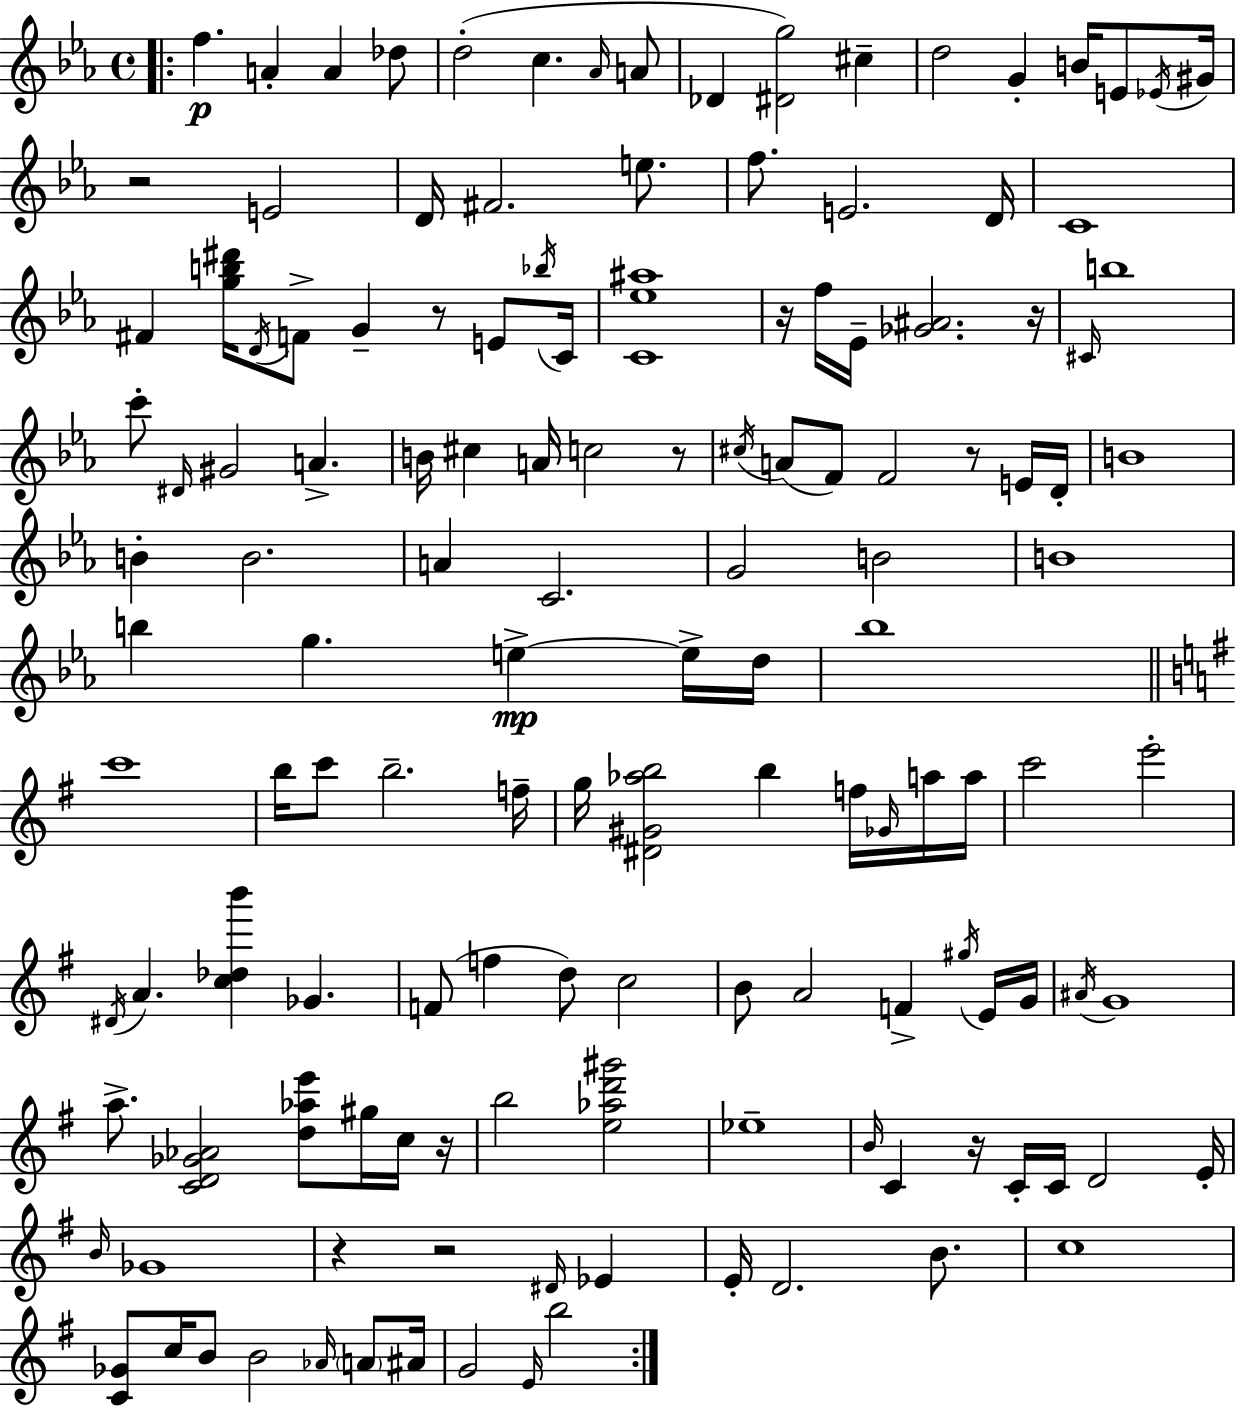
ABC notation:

X:1
T:
M:C
L:1/8
K:Cm
|: !p!f3 .=A2 =A2 _d | (.d4 c3 {A/2} =A | _D2 [^Dg]4) !tenuto!^c2 | d4 .G2 =B/2 =E {/_E/2} ^G/2 |
z4 =E4 | D/2 ^F6 =e3/2 | f3/2 =E6 D/2 | C8 |
^F2 [g=b^d']/2 {/=D/2} !accent!=F !tenuto!G2 z =E {/_b/2} C/2 | [Ce^a]8 | z/2 f/2 !tenuto!E/2 [_G^A]6 z/2 | {^C/2} =b8 |
.c' {^D/2} ^G4 !accent!=A3 | =B/2 ^c2 =A/2 =c4 z | {/^c/2} (=A F) F4 z =E/2 .D/2 | =B8 |
.=B2 =B6 | =A2 C6 | G4 =B4 | =B8 |
=b2 g3 !mp!!accent!=e2- !accent!=e/2 d/2 | b8 ||
K:G
c'8 | b/2 c' !tenuto!b6 !tenuto!=f/2 | g/2 [^D^G_ab]4 b2 =f/2 {_G/2} =a/2 =a/2 | c'4 .e'4 |
{/^D/2} A3 [c_db']2 _G3 | (=F =f2 d) c4 | B A4 !accent!=F2 {/^g/2} E/2 =G/2 | {/^A/2} G8 |
!accent!a3/2 [CD_G_A]4 [d_ae'] ^g/2 c/2 z/2 | b4 [e_ad'^g']4 | !tenuto!_e8 | {B/2} C2 z/2 .C/2 C/2 D4 .E/2 |
{B/2} _G8 | z2 z4 {^D/2} _E2 | .E/2 D6 B3/2 | c8 |
[C_G] c/2 B B4 {_A/2} =A ^A/2 | G4 {E/2} b4 :|